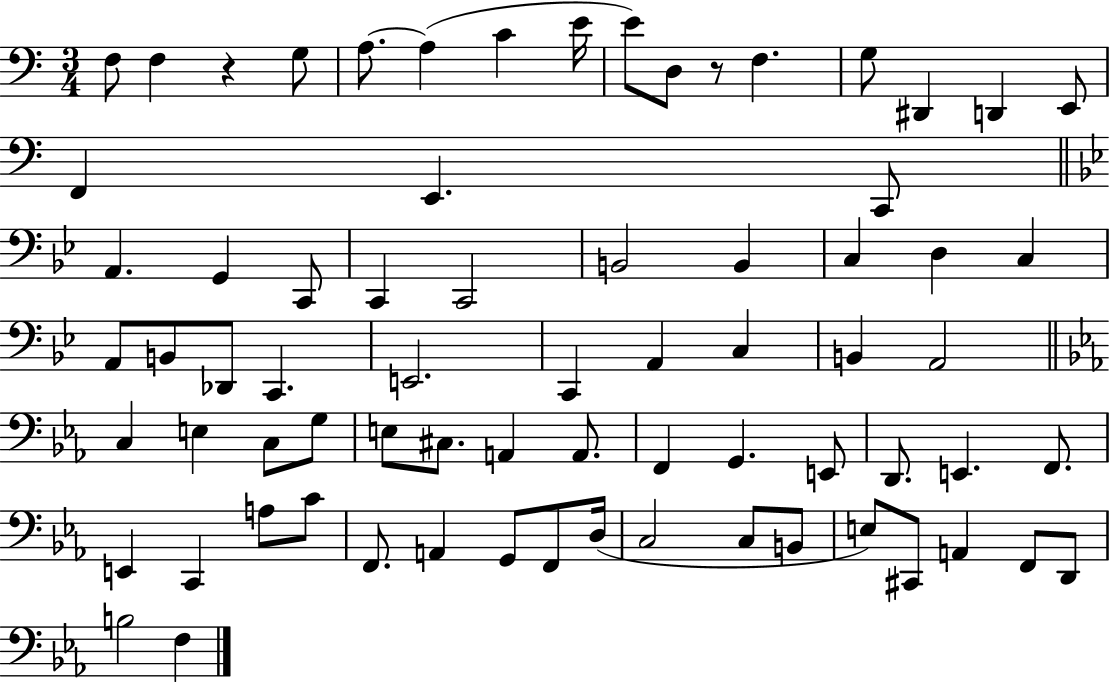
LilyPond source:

{
  \clef bass
  \numericTimeSignature
  \time 3/4
  \key c \major
  f8 f4 r4 g8 | a8.~ a4( c'4 e'16 | e'8) d8 r8 f4. | g8 dis,4 d,4 e,8 | \break f,4 e,4. c,8 | \bar "||" \break \key g \minor a,4. g,4 c,8 | c,4 c,2 | b,2 b,4 | c4 d4 c4 | \break a,8 b,8 des,8 c,4. | e,2. | c,4 a,4 c4 | b,4 a,2 | \break \bar "||" \break \key c \minor c4 e4 c8 g8 | e8 cis8. a,4 a,8. | f,4 g,4. e,8 | d,8. e,4. f,8. | \break e,4 c,4 a8 c'8 | f,8. a,4 g,8 f,8 d16( | c2 c8 b,8 | e8) cis,8 a,4 f,8 d,8 | \break b2 f4 | \bar "|."
}